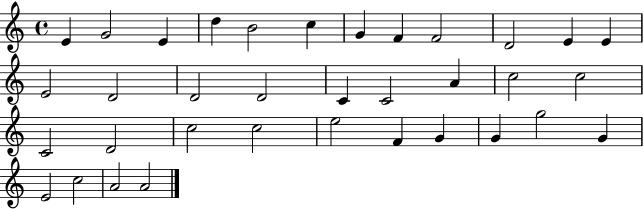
X:1
T:
M:C
L:1/8
K:C
E2 G4 E2 | d2 B4 c2 | G2 F2 F4 | D4 E2 E2 |
E4 D4 | D4 D4 | C2 C4 A2 | c4 c4 |
C4 D4 | c4 c4 | e4 F2 G2 | G2 g4 G2 |
E4 c4 | A4 A4 |]